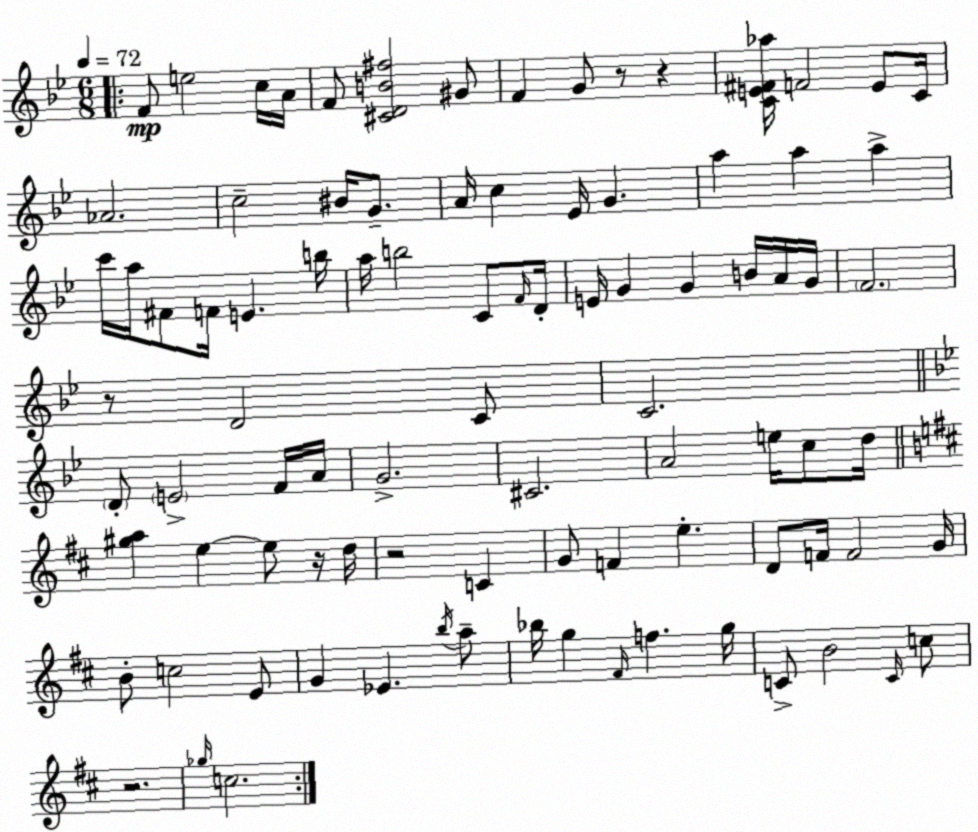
X:1
T:
M:6/8
L:1/8
Q:1/4=72
K:Gm
|: !mp!F =e4 c/2 A/2 | F [^CD=B^f]4 ^G | F2 G z z2 | [C=E^F_a]/2 =F4 =E C/2 |
_A6 | !tenuto!c4 ^B/2 !tenuto!G3/2 | A/2 c2 E/2 G3 | a2 a2 !accent!a2 |
c'/2 a/2 ^F =F/2 =E3 =b/2 | a/2 =b4 C {F/2} .D/2 | =E/2 G2 G2 =B/2 A/2 G/2 | F6 |
z D4 C | C6 ||
K:Gm
.D !accent!=E4 F/2 A/2 | !accent!G6 | ^C6 | A4 =e/2 c d/2 ||
K:D
[^ga]2 e2- e z/2 d/2 | z4 =C2 | G =F2 .e3 | D =F/2 =F4 G/2 |
.B =c4 E | G2 _E3 {/b/2} !tenuto!a | _b/2 g2 {F/2} =f3 g/2 | !accent!=C B4 {=C/2} =c |
z6 | {_g/2} =c6 :|